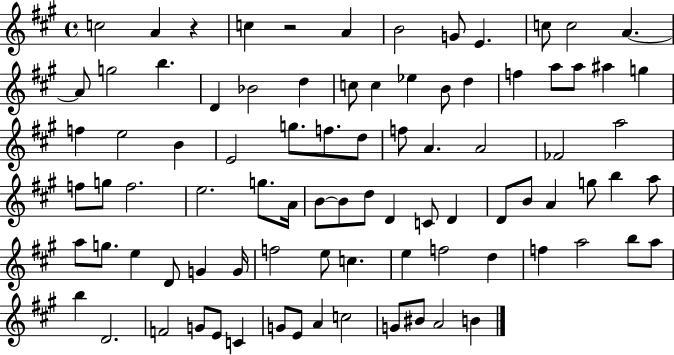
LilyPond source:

{
  \clef treble
  \time 4/4
  \defaultTimeSignature
  \key a \major
  c''2 a'4 r4 | c''4 r2 a'4 | b'2 g'8 e'4. | c''8 c''2 a'4.~ | \break a'8 g''2 b''4. | d'4 bes'2 d''4 | c''8 c''4 ees''4 b'8 d''4 | f''4 a''8 a''8 ais''4 g''4 | \break f''4 e''2 b'4 | e'2 g''8. f''8. d''8 | f''8 a'4. a'2 | fes'2 a''2 | \break f''8 g''8 f''2. | e''2. g''8. a'16 | b'8~ b'8 d''8 d'4 c'8 d'4 | d'8 b'8 a'4 g''8 b''4 a''8 | \break a''8 g''8. e''4 d'8 g'4 g'16 | f''2 e''8 c''4. | e''4 f''2 d''4 | f''4 a''2 b''8 a''8 | \break b''4 d'2. | f'2 g'8 e'8 c'4 | g'8 e'8 a'4 c''2 | g'8 bis'8 a'2 b'4 | \break \bar "|."
}